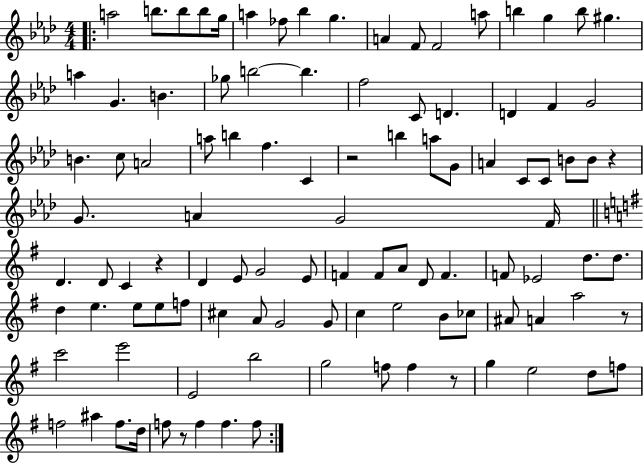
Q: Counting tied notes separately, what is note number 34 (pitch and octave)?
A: B5